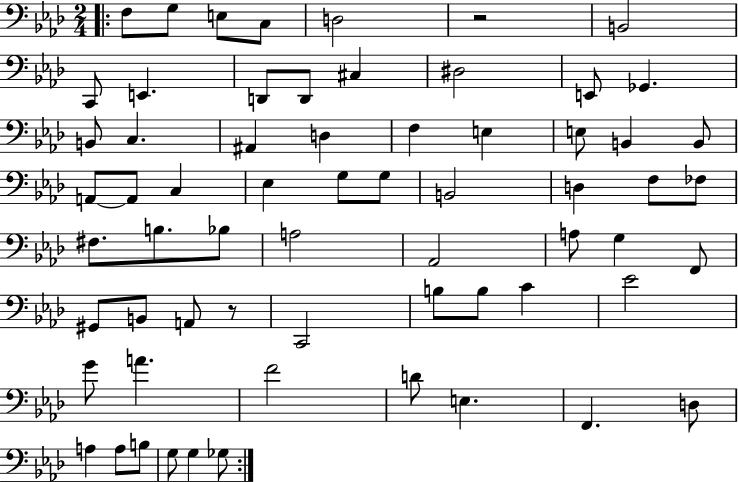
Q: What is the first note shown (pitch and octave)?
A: F3